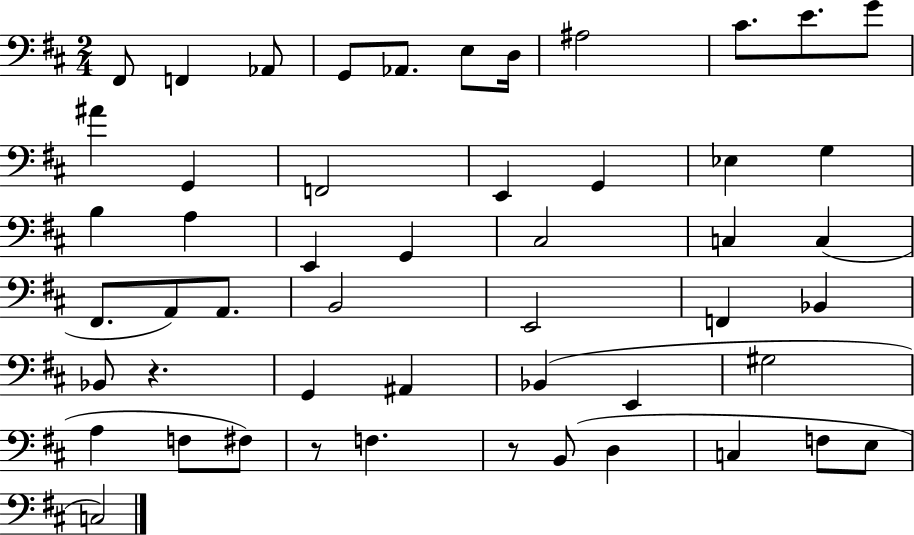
{
  \clef bass
  \numericTimeSignature
  \time 2/4
  \key d \major
  fis,8 f,4 aes,8 | g,8 aes,8. e8 d16 | ais2 | cis'8. e'8. g'8 | \break ais'4 g,4 | f,2 | e,4 g,4 | ees4 g4 | \break b4 a4 | e,4 g,4 | cis2 | c4 c4( | \break fis,8. a,8) a,8. | b,2 | e,2 | f,4 bes,4 | \break bes,8 r4. | g,4 ais,4 | bes,4( e,4 | gis2 | \break a4 f8 fis8) | r8 f4. | r8 b,8( d4 | c4 f8 e8 | \break c2) | \bar "|."
}